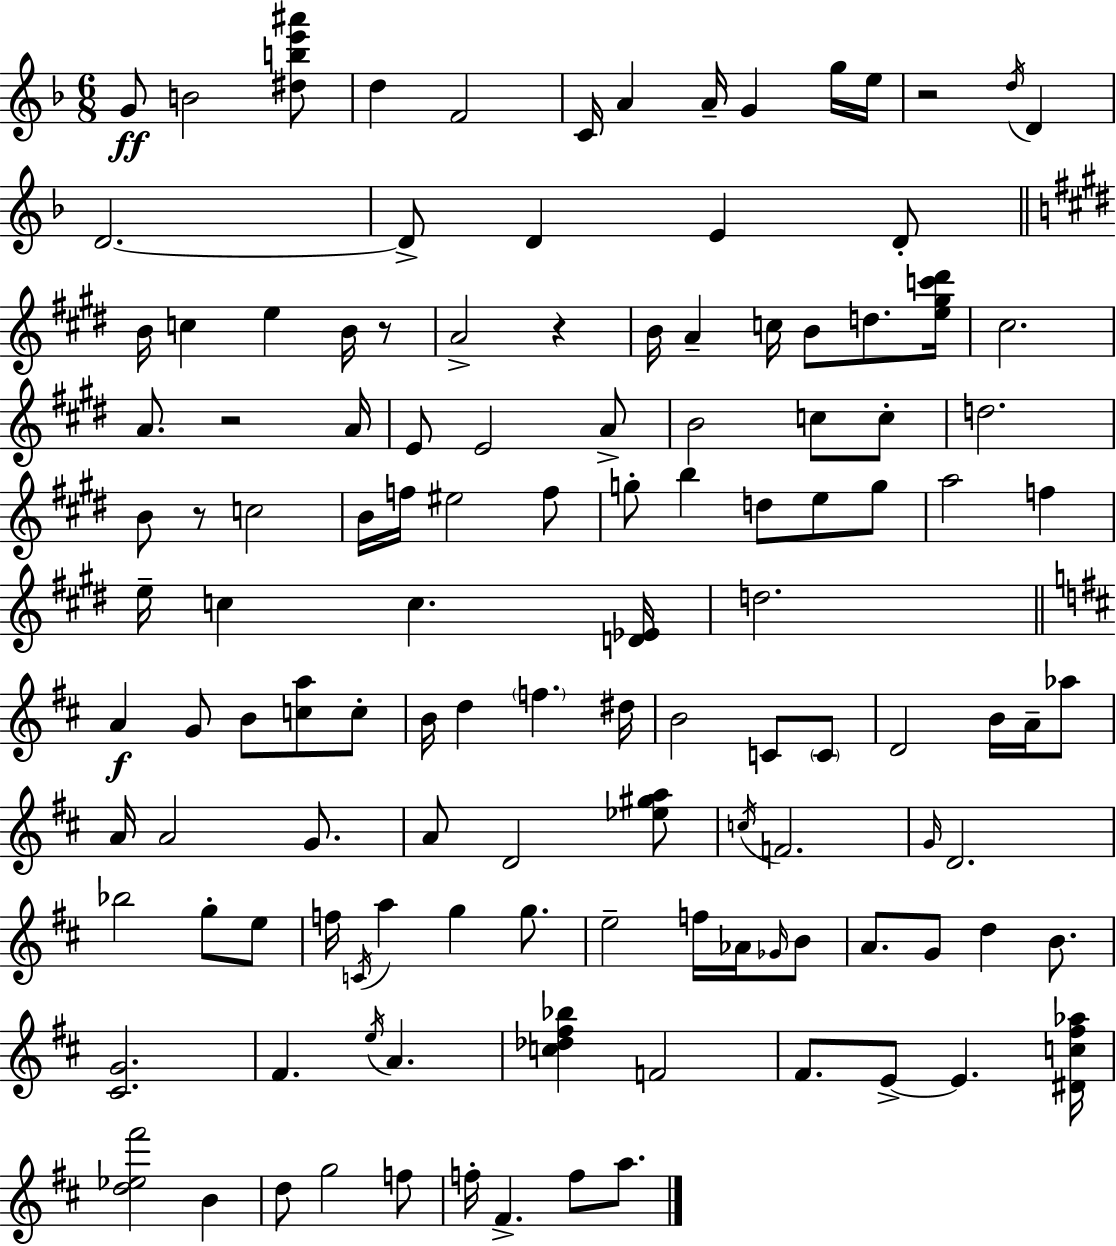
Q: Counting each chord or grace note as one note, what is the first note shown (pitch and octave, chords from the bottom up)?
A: G4